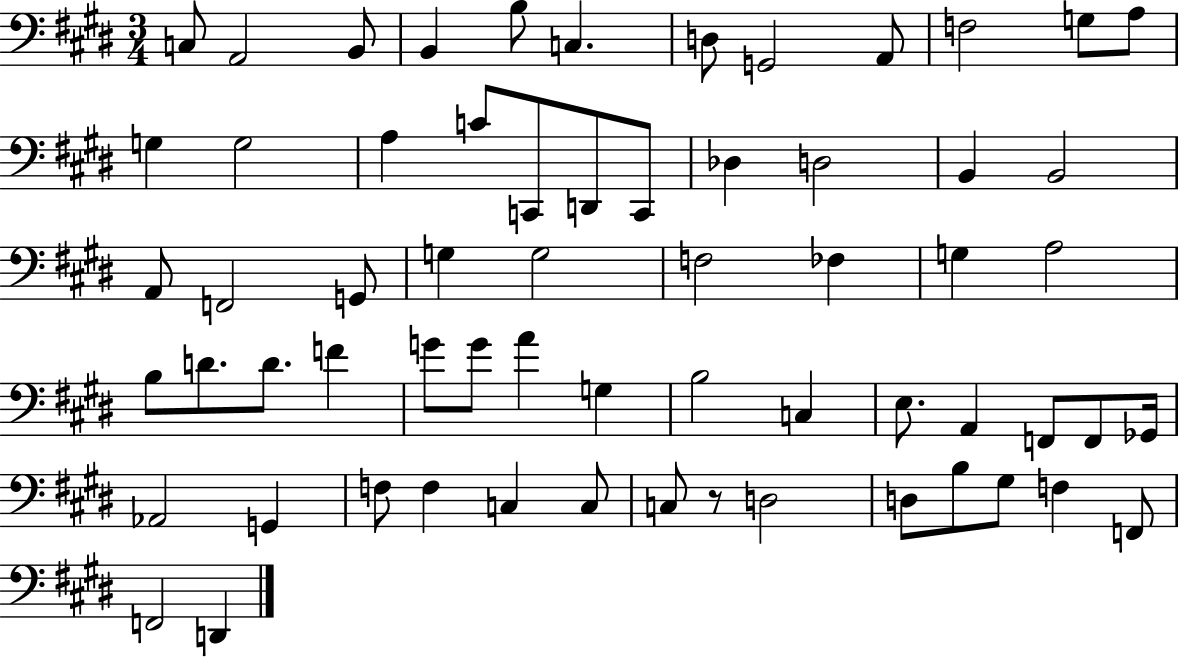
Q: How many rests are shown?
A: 1